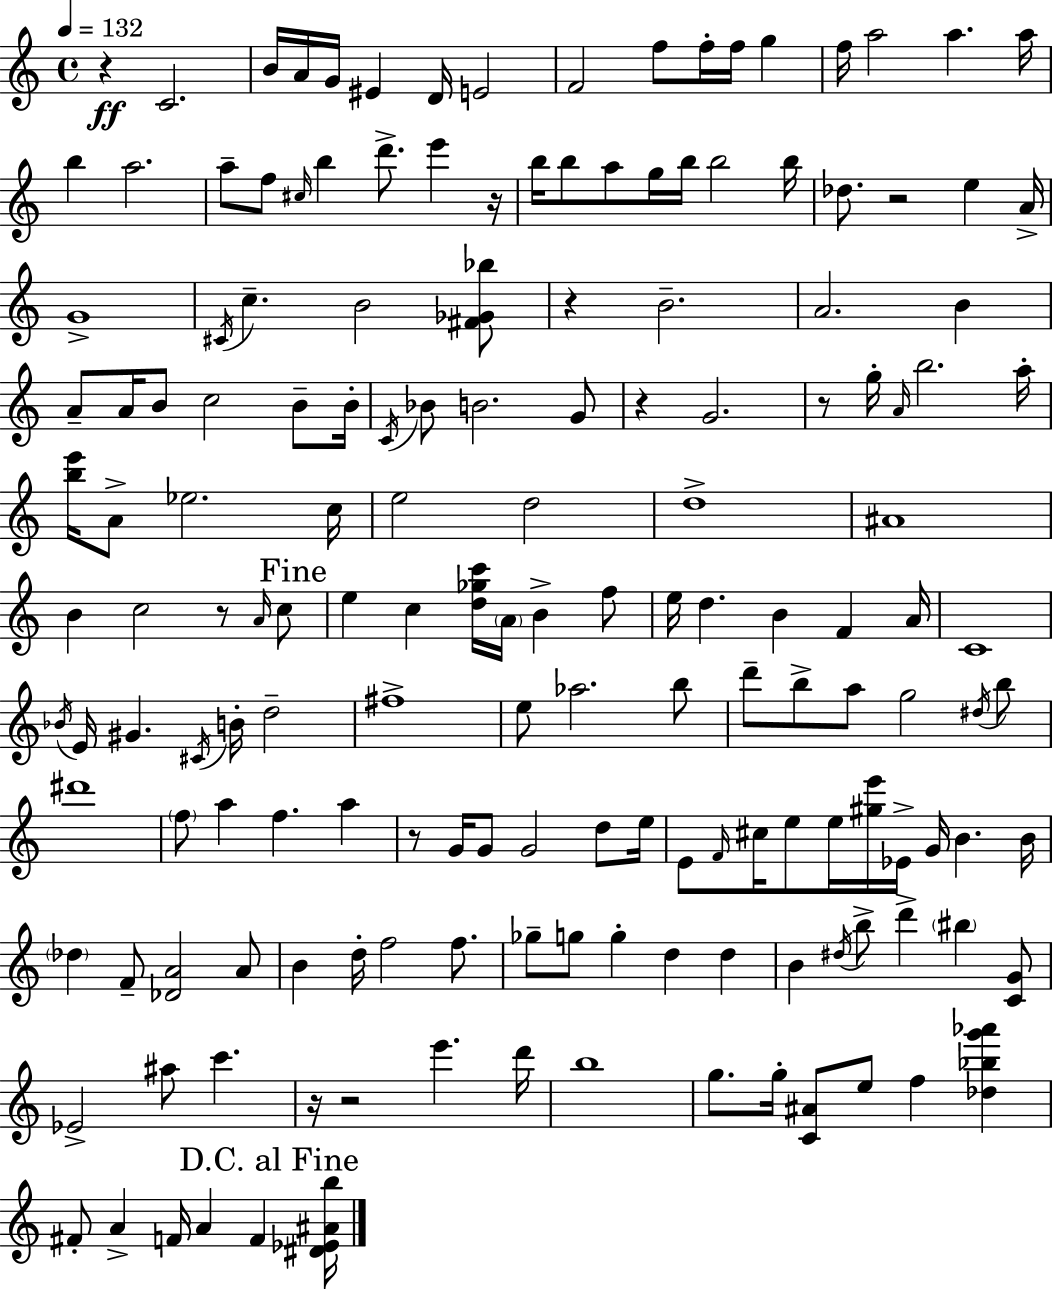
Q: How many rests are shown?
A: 10